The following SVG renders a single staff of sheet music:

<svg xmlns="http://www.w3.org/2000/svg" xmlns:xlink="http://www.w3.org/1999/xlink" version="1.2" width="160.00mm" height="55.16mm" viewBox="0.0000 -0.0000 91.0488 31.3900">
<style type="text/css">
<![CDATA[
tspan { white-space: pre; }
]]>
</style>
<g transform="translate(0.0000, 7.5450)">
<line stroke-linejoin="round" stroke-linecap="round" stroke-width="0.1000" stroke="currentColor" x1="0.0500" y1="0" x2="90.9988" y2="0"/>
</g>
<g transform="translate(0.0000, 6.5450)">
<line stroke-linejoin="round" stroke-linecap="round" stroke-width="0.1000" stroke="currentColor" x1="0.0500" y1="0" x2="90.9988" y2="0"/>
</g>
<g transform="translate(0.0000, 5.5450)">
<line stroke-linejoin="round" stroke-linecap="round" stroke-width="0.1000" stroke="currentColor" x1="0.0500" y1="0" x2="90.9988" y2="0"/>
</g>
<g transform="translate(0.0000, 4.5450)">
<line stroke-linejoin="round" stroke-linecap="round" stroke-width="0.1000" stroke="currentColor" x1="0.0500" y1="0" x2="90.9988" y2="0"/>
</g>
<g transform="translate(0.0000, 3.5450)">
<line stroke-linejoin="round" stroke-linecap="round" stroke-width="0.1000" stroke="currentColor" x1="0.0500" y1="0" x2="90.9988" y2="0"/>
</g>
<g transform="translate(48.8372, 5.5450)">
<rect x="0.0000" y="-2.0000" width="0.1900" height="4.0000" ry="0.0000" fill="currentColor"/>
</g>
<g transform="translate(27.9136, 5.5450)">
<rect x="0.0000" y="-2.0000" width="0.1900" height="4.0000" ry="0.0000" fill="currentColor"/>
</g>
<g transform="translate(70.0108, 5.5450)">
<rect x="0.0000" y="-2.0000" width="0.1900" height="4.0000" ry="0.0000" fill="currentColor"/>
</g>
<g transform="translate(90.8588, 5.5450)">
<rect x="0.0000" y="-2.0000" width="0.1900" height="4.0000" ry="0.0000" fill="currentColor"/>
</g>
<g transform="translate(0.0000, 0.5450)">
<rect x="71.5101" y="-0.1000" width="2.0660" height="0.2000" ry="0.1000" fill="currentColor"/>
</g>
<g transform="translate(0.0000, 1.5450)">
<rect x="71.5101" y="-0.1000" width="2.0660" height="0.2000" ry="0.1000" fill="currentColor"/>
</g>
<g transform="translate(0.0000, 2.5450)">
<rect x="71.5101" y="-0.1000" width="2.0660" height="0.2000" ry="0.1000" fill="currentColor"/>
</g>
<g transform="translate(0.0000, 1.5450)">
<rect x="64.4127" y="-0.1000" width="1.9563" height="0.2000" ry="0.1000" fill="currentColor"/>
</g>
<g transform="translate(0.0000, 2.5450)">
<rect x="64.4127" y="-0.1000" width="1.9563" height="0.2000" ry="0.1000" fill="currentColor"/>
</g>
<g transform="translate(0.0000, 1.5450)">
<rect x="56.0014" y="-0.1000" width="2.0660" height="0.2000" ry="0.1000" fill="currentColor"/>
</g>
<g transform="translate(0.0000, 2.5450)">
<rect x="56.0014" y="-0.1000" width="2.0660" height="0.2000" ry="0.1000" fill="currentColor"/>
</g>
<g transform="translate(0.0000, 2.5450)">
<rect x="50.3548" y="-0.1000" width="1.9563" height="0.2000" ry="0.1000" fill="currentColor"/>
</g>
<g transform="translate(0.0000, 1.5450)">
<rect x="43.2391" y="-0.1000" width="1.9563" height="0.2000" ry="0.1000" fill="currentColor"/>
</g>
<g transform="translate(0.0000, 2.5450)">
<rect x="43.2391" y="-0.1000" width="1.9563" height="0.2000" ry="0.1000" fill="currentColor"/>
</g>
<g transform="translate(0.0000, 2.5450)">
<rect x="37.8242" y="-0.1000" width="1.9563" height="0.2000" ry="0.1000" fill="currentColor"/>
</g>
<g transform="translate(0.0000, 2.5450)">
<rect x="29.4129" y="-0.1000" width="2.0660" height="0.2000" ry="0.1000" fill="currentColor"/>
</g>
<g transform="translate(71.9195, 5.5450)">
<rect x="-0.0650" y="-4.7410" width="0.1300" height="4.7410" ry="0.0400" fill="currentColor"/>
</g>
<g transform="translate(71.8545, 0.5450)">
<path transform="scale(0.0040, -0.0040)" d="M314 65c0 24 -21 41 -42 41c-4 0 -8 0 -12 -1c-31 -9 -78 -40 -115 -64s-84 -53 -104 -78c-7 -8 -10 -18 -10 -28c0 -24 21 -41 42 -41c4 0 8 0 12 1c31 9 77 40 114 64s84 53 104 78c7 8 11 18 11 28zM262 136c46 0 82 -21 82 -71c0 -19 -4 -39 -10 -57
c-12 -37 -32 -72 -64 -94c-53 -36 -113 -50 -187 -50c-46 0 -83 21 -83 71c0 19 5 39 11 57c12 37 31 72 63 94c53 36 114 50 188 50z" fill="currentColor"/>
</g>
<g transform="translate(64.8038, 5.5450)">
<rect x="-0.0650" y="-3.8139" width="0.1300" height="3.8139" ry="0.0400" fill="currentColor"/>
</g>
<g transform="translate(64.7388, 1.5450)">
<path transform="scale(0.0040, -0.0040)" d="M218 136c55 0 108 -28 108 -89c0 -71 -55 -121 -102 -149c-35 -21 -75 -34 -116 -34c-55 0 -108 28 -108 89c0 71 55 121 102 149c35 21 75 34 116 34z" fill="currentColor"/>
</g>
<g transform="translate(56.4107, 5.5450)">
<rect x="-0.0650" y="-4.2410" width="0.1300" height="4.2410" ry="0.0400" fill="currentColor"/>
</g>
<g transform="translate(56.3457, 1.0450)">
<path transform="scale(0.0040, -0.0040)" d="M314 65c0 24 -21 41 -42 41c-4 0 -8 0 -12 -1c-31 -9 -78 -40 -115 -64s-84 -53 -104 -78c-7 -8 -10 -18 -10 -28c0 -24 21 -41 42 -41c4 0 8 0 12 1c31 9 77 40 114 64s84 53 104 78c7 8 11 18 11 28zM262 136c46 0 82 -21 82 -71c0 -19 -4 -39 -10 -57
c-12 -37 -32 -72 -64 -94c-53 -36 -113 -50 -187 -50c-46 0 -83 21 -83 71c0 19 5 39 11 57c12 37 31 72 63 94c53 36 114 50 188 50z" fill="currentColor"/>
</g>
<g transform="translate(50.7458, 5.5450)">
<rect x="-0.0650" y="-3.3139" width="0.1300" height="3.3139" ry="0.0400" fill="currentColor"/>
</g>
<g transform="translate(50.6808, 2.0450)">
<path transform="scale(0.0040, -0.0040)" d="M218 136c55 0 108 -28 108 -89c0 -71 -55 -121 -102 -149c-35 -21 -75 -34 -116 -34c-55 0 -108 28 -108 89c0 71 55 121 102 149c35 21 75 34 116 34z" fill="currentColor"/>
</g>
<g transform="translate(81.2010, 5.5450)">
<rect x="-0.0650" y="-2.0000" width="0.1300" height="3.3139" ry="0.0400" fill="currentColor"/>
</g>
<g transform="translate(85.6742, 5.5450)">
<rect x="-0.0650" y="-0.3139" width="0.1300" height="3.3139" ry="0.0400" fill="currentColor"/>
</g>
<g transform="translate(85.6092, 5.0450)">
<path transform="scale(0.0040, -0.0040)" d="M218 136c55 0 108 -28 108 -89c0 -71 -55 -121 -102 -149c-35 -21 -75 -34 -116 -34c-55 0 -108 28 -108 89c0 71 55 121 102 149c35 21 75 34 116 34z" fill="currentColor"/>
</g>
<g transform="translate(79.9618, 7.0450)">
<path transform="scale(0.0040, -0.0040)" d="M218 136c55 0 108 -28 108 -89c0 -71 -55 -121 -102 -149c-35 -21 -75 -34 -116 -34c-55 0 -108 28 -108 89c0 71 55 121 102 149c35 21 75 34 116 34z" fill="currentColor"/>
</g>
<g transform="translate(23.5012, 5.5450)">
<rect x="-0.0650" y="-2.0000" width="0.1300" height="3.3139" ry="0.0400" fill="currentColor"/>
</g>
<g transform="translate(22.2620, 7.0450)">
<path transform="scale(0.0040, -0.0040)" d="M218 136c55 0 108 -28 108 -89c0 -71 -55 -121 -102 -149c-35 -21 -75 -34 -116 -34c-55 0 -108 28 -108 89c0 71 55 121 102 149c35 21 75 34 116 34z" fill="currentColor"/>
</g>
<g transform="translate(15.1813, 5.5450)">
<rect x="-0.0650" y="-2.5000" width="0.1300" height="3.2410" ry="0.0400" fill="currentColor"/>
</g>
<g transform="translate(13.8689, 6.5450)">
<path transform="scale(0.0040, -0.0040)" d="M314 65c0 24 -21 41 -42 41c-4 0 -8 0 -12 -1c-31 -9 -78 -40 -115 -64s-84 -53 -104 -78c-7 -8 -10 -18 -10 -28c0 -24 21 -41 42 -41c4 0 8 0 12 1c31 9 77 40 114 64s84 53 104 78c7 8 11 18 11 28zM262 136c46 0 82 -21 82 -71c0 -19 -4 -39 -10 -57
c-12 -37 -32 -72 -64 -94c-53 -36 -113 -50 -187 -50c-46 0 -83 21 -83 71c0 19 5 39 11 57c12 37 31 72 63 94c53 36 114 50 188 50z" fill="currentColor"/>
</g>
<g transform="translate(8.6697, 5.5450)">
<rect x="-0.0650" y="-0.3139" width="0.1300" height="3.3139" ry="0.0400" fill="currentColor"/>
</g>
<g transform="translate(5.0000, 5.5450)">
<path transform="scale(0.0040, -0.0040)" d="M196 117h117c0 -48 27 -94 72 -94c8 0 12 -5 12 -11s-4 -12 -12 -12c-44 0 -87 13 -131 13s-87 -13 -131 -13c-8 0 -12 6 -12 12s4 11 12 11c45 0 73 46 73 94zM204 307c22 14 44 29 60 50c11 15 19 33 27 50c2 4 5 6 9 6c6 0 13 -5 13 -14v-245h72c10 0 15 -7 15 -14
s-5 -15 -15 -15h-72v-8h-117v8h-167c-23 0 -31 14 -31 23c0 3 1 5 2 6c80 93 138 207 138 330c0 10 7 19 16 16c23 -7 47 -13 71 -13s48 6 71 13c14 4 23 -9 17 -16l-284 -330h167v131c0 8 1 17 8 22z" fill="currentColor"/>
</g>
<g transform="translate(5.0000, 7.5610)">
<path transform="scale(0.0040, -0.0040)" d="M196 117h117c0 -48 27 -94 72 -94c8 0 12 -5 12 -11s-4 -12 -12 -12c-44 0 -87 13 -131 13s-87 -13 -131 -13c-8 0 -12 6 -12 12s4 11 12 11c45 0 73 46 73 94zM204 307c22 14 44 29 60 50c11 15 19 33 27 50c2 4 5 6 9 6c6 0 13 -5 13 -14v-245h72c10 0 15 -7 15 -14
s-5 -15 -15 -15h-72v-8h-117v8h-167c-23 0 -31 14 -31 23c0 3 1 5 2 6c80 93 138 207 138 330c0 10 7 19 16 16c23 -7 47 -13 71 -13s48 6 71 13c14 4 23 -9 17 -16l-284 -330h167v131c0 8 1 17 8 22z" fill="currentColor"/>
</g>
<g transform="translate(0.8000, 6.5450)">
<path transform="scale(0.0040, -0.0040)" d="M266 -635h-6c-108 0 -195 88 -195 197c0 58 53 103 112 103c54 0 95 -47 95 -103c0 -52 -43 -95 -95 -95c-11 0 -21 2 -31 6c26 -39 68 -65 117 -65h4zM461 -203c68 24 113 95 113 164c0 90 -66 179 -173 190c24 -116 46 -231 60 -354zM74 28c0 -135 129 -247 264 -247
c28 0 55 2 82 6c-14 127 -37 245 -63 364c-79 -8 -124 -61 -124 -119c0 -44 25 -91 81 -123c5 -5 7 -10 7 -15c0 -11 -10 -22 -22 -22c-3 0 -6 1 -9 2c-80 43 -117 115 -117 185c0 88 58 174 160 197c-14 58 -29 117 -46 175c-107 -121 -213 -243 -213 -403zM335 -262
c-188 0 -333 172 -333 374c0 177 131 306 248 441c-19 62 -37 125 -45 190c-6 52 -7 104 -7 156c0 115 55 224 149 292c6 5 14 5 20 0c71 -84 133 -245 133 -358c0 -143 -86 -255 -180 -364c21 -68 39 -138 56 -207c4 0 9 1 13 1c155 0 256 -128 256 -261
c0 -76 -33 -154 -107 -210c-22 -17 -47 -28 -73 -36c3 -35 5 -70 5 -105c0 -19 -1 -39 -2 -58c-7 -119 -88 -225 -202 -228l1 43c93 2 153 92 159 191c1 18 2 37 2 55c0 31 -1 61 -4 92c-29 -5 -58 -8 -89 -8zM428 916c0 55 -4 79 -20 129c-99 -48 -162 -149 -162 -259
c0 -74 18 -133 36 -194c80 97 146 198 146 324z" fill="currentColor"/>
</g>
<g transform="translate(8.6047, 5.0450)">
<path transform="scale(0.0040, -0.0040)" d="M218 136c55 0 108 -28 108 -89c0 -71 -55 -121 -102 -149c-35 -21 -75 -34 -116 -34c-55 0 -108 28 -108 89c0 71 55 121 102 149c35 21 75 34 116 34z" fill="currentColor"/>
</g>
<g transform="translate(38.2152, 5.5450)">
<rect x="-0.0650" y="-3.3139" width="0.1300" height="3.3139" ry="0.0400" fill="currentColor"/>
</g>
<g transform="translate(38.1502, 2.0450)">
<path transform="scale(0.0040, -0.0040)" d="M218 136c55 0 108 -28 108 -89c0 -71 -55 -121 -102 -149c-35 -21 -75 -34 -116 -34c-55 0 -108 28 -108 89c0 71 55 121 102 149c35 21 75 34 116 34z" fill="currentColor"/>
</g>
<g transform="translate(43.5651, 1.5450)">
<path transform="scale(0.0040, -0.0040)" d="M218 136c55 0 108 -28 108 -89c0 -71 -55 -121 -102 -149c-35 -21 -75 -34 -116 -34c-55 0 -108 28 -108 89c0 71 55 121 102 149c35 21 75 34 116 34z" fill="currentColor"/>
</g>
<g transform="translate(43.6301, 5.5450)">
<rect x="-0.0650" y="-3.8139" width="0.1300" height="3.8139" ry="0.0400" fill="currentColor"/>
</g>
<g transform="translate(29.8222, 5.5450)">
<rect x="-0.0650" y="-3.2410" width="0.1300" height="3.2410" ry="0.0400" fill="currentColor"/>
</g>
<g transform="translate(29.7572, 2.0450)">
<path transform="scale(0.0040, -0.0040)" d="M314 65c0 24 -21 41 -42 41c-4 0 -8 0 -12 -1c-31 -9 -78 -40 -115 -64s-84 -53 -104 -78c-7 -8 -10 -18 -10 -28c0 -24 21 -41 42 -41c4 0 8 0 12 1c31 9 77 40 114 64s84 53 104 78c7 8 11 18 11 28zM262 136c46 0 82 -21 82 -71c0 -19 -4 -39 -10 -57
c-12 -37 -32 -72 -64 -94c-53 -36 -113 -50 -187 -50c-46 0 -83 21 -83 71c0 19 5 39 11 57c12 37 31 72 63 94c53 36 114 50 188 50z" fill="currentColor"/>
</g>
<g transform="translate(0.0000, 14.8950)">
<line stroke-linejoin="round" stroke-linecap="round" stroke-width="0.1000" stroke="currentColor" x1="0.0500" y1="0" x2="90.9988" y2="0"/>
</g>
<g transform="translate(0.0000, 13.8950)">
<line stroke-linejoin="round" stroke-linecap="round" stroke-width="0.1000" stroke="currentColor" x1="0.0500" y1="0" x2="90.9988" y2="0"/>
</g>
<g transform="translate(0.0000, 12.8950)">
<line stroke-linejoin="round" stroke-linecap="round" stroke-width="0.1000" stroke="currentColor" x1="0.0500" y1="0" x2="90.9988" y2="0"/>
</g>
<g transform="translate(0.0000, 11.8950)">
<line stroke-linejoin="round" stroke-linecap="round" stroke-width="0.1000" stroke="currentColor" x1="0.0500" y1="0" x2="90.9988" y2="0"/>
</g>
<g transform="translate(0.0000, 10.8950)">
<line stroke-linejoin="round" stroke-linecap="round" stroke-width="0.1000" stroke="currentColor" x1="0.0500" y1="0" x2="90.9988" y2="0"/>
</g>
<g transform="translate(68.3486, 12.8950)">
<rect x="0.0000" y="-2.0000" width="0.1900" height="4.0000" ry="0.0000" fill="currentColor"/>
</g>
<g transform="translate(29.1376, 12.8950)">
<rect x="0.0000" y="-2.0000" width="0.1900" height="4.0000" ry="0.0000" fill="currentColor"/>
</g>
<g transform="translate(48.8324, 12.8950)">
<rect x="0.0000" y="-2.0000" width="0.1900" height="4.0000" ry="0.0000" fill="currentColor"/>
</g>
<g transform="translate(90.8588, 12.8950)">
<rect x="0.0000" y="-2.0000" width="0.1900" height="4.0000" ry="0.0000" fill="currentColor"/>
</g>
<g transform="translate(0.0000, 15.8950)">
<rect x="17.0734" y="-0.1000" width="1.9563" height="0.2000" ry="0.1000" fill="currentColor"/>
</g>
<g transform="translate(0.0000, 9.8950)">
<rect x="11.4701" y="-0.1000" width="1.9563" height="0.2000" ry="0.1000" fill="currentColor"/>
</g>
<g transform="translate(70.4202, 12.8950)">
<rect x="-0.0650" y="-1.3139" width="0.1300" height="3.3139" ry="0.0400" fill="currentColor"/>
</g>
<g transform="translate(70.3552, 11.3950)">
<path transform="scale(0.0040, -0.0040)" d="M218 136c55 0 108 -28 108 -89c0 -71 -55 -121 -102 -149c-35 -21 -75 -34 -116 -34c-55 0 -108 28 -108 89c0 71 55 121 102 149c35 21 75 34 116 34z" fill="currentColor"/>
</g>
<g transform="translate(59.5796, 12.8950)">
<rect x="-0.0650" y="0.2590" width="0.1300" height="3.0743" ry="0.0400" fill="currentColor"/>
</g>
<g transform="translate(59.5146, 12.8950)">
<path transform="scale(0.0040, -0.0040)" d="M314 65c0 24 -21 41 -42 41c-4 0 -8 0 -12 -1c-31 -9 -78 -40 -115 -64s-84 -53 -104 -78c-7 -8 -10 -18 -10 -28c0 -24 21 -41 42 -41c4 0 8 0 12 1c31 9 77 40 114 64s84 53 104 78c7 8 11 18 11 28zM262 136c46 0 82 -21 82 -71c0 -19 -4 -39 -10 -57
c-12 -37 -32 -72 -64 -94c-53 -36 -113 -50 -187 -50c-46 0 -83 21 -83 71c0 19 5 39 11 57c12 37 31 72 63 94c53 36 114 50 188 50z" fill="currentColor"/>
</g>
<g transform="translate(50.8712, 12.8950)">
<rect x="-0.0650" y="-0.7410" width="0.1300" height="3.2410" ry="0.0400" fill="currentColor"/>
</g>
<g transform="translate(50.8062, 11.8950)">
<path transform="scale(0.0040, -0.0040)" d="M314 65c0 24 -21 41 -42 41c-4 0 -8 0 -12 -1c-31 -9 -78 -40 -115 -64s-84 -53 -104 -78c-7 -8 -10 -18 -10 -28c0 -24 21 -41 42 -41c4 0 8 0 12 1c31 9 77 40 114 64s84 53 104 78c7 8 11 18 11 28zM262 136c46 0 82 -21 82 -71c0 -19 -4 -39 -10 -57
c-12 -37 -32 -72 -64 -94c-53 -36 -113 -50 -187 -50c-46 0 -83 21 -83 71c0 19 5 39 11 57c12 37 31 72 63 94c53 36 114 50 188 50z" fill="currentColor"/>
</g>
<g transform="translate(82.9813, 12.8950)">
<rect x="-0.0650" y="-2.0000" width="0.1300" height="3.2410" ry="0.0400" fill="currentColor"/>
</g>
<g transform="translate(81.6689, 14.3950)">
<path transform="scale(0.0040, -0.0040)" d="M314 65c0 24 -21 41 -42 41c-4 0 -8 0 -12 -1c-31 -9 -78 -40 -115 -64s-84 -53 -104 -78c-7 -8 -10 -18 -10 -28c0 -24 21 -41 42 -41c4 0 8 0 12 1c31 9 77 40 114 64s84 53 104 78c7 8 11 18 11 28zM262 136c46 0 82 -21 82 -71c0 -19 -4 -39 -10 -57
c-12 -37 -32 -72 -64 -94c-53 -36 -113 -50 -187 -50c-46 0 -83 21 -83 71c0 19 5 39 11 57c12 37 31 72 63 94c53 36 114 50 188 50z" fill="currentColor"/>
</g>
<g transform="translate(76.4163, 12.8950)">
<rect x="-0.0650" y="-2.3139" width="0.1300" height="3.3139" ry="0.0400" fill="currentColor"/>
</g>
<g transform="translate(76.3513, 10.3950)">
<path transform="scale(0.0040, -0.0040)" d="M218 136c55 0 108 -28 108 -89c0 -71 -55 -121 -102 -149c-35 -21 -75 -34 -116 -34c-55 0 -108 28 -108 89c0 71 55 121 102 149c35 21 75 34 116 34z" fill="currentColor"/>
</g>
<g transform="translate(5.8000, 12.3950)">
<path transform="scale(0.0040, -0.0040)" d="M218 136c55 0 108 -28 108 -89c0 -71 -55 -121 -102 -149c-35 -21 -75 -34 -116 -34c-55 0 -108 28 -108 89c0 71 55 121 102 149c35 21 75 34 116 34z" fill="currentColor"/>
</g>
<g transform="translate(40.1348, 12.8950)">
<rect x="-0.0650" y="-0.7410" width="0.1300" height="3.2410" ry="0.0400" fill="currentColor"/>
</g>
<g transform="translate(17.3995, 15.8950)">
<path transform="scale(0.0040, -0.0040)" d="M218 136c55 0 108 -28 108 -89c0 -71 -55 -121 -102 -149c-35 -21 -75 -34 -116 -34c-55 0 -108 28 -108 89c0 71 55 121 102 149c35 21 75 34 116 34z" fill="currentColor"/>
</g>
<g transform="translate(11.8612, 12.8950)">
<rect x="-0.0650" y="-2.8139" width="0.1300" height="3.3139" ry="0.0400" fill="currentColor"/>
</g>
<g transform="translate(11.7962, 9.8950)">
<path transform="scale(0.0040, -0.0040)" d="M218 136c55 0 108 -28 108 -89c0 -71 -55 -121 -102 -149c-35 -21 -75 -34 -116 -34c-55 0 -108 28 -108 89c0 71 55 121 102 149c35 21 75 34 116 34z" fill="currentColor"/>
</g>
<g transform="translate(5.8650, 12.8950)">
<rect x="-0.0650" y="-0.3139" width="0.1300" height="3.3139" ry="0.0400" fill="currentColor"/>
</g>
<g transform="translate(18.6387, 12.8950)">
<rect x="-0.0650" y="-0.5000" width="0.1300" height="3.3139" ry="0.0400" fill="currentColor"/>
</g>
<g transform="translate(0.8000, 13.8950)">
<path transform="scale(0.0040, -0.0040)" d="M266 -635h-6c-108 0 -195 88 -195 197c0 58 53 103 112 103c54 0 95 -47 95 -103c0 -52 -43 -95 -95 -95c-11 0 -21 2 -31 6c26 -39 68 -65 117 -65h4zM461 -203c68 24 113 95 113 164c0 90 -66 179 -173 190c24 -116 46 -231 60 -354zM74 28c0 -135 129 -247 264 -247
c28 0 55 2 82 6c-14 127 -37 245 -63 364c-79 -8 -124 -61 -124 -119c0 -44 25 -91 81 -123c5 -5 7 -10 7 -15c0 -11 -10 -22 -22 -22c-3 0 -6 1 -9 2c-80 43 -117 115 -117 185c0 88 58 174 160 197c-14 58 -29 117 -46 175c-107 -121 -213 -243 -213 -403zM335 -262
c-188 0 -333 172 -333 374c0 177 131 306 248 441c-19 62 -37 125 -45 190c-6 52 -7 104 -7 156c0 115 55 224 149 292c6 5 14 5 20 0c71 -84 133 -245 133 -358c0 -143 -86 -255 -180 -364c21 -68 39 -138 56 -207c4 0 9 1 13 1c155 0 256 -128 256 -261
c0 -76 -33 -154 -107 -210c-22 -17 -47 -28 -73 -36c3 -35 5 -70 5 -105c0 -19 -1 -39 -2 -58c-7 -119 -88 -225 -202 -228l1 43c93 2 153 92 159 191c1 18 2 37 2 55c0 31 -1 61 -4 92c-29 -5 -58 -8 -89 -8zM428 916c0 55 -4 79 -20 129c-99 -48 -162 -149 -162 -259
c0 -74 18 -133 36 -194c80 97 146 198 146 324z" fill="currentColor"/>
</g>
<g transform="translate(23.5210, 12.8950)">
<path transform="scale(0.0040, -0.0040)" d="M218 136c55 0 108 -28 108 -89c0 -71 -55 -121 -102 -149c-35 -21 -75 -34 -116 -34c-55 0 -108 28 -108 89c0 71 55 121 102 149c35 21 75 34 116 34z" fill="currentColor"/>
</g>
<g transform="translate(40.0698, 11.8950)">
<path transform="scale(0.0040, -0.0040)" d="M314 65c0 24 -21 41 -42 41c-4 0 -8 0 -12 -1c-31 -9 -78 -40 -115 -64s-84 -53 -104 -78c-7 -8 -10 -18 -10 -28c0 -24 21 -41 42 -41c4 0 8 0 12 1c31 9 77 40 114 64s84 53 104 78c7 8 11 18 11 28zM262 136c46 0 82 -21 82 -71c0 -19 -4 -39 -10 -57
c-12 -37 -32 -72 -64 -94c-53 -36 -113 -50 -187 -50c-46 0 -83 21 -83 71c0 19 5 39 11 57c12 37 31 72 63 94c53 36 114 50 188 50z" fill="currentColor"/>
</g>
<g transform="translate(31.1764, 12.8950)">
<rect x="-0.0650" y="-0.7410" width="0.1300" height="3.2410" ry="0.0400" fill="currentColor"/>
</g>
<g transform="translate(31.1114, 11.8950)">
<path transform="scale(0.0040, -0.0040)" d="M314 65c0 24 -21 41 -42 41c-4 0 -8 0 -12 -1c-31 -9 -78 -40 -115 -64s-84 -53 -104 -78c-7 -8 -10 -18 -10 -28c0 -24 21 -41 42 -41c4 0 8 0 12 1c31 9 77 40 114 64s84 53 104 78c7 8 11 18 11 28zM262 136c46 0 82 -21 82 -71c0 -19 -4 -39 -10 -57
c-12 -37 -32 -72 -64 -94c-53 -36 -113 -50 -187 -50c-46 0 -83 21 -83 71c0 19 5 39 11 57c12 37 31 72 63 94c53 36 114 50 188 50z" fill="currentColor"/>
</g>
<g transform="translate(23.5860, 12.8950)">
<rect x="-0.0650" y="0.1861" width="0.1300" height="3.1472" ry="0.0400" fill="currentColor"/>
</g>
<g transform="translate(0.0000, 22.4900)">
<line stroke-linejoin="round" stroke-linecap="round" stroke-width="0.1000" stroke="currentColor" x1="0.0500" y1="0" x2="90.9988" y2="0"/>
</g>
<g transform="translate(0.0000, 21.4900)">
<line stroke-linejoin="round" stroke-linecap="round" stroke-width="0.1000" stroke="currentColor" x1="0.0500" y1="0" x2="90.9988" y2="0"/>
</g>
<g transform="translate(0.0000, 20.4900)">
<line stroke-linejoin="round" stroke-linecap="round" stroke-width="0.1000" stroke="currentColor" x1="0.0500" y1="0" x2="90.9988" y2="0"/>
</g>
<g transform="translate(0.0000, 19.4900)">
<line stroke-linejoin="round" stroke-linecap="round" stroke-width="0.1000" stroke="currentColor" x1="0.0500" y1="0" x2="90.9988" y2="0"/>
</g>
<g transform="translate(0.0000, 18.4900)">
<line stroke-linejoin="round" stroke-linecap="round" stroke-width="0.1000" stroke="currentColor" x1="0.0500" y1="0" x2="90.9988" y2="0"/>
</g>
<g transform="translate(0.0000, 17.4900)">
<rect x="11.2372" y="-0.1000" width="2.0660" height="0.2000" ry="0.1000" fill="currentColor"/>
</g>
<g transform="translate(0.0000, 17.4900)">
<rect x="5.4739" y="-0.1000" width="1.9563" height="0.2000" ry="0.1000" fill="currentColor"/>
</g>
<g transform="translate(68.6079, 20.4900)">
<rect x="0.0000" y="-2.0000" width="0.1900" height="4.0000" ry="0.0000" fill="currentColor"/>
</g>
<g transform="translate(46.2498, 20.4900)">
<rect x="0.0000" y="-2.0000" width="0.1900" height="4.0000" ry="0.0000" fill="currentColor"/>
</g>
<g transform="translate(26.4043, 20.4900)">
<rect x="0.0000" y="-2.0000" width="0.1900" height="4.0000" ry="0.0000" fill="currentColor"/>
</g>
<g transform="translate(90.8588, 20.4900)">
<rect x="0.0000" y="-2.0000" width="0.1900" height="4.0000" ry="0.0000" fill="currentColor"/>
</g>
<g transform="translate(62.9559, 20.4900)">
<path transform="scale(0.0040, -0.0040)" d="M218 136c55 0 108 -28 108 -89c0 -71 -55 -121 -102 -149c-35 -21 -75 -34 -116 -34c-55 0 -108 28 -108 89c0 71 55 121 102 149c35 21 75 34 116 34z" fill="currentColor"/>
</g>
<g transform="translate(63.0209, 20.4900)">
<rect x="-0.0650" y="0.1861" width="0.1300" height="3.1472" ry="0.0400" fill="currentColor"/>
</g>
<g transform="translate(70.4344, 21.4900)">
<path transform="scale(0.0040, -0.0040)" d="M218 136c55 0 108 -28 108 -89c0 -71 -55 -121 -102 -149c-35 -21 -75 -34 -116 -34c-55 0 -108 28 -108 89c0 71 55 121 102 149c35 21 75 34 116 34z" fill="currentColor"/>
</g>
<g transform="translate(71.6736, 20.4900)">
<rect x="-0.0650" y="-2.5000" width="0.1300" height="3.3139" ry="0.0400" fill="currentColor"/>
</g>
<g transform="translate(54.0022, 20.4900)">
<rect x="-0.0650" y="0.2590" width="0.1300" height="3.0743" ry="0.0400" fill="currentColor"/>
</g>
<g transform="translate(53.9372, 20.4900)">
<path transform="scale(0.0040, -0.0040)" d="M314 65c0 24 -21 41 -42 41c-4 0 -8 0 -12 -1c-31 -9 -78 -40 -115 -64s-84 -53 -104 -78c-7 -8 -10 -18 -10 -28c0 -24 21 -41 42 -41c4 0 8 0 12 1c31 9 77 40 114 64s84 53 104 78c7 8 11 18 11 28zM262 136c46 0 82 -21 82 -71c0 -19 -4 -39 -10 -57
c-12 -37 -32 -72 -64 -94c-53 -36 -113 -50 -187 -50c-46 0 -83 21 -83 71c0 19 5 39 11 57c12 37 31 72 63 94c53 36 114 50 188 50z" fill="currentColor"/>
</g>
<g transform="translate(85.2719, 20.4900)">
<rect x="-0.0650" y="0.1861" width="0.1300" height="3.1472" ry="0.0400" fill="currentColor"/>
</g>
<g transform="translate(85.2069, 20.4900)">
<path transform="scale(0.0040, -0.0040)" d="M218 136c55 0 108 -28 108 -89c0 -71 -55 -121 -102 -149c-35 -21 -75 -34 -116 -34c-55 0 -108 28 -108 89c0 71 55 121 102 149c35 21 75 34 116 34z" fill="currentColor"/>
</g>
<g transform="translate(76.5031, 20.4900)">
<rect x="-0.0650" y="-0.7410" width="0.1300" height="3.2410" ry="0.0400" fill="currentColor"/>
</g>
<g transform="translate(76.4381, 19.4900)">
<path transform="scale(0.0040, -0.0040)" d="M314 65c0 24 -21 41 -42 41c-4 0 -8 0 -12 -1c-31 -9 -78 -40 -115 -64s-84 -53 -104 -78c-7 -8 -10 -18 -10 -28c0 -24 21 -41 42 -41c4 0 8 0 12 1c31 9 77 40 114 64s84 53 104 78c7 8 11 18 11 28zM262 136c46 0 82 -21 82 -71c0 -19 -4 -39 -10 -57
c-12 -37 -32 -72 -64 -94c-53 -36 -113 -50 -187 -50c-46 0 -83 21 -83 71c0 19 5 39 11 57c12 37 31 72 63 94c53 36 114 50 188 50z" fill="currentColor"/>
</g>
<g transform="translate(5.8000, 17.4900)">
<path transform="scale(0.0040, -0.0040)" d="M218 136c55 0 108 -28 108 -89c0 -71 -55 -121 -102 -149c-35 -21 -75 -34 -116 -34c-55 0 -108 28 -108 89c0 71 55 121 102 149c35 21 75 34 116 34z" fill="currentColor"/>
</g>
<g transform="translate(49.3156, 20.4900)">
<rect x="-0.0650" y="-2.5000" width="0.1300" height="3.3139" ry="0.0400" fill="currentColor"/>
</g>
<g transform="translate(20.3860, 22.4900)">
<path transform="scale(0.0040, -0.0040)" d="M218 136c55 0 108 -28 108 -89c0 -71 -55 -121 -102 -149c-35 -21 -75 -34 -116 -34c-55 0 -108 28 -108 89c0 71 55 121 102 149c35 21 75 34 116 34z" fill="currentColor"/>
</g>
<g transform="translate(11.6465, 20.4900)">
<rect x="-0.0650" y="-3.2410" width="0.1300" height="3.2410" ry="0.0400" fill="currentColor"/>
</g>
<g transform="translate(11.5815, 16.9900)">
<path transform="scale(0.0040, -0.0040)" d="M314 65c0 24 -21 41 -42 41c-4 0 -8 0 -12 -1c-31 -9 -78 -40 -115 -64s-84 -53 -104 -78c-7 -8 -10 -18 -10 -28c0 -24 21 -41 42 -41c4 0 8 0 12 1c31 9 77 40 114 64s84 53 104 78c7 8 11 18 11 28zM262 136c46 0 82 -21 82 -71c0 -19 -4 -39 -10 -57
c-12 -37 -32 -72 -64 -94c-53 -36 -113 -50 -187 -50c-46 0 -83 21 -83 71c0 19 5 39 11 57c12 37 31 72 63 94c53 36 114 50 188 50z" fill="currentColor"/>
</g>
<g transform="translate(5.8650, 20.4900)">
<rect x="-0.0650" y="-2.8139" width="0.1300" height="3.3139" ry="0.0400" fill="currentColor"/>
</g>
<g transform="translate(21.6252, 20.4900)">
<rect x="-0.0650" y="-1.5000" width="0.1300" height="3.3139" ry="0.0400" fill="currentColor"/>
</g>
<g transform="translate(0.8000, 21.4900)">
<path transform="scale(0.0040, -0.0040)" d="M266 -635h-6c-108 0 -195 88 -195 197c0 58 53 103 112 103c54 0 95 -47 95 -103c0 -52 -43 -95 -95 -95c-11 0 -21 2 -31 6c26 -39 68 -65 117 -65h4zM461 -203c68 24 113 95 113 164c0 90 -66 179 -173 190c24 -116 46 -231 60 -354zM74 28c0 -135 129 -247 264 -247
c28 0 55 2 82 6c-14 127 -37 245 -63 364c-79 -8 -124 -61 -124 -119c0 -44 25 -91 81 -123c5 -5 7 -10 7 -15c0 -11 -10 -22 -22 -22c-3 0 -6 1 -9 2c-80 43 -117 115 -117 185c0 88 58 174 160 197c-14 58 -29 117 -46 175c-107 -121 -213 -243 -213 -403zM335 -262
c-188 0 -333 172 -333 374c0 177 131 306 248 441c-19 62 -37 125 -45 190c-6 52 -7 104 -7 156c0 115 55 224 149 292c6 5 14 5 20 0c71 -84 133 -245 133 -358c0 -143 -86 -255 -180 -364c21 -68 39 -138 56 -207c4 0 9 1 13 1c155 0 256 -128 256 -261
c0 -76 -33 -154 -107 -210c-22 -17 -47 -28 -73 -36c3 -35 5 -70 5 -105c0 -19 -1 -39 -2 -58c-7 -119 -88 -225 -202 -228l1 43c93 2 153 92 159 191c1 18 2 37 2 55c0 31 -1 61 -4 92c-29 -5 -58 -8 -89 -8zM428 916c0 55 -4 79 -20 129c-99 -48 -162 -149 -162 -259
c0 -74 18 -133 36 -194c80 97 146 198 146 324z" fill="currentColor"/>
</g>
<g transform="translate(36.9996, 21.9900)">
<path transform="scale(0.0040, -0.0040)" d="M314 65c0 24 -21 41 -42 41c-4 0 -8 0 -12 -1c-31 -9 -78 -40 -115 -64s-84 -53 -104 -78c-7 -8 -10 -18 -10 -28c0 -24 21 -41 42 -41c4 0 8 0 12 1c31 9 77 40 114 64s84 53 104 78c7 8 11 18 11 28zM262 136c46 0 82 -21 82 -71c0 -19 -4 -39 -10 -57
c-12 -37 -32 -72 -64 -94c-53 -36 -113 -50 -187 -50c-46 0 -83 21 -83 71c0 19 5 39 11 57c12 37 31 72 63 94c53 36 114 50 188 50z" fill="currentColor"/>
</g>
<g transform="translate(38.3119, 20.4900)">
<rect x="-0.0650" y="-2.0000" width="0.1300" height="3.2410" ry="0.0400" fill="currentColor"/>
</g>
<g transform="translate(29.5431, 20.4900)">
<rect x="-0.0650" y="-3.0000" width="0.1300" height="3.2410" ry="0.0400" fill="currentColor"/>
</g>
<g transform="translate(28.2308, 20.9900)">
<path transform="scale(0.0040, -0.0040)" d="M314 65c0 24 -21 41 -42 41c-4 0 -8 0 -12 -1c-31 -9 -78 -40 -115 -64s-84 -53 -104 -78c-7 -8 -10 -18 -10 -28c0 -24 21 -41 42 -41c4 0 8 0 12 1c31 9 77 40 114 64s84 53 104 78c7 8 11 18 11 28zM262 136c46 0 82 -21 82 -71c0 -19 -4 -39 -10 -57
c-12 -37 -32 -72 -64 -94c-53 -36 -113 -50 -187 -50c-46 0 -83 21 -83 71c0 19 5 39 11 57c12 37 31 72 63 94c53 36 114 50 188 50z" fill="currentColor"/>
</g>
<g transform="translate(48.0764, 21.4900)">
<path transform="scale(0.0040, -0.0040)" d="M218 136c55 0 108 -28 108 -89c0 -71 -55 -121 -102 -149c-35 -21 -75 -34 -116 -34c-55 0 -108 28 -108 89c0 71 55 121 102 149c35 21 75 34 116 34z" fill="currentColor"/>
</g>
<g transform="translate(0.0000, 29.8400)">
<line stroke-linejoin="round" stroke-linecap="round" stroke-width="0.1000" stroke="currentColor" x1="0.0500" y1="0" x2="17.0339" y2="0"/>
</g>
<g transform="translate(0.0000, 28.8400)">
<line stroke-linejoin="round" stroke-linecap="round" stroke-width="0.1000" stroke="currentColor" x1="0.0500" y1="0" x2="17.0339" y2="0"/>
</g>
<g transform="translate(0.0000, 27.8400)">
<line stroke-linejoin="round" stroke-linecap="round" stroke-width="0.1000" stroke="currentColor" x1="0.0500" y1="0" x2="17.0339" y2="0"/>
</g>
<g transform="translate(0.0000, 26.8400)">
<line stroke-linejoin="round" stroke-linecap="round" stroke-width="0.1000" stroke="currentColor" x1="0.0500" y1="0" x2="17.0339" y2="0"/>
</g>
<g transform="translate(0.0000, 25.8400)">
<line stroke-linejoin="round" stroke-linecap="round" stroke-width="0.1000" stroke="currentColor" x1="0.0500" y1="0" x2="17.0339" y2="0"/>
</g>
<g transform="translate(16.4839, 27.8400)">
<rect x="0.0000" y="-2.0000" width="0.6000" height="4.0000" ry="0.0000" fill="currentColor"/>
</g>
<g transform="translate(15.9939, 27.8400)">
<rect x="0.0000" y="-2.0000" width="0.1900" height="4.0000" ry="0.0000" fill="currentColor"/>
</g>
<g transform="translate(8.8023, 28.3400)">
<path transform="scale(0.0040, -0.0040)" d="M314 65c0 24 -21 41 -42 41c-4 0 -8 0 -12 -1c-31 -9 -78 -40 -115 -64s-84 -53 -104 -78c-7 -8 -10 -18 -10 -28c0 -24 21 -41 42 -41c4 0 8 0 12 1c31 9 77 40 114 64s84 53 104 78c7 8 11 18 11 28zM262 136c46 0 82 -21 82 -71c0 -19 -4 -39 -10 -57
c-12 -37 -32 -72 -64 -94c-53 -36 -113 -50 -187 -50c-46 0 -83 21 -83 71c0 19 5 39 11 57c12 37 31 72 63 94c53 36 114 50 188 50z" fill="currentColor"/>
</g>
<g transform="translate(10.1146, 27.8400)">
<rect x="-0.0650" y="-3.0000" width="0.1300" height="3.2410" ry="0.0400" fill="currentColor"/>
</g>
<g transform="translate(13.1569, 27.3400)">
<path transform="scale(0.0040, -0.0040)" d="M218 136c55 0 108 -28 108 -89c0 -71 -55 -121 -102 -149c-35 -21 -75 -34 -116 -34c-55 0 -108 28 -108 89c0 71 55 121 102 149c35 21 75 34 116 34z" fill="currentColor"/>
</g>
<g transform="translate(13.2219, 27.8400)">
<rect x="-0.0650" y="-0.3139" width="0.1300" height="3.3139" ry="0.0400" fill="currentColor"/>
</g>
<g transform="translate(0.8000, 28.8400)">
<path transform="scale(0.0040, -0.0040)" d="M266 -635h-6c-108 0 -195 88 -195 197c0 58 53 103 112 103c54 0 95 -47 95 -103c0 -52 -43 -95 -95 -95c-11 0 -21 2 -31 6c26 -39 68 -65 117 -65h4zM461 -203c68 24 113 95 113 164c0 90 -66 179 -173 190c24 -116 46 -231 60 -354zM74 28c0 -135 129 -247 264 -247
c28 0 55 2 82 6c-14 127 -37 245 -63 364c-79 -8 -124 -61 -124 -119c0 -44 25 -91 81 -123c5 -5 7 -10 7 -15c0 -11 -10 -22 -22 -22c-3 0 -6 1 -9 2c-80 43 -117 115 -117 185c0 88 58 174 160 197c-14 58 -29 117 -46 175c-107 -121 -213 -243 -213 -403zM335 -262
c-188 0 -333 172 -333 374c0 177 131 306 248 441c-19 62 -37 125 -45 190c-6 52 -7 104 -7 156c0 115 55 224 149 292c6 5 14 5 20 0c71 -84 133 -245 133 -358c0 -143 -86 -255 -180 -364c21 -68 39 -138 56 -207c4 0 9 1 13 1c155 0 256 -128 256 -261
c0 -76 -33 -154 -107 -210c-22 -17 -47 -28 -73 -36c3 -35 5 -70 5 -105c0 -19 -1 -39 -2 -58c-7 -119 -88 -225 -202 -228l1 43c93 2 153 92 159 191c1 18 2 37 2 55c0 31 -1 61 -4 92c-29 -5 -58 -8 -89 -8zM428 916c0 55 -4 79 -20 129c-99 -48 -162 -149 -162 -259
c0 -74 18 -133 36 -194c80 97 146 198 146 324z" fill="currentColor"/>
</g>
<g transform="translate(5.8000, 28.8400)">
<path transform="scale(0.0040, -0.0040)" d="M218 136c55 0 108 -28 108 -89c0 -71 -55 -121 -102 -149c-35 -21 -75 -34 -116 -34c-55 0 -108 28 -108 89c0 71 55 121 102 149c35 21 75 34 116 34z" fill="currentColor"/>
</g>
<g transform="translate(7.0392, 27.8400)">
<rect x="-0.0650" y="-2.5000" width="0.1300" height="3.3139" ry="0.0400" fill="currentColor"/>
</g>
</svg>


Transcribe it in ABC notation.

X:1
T:
M:4/4
L:1/8
K:C
c2 G4 F2 | b4 b2 c'2 | b2 d'4 c'2 | e'4 F2 c2 |
c2 a2 C2 B2 | d4 d4 | d4 B4 | e2 g2 F4 |
a2 b4 E2 | A4 F4 | G2 B4 B2 | G2 d4 B2 |
G2 A4 c2 |]